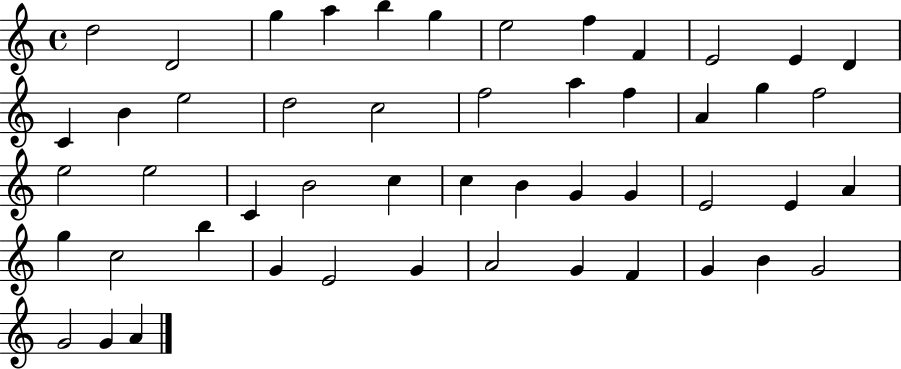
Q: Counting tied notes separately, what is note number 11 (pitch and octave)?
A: E4